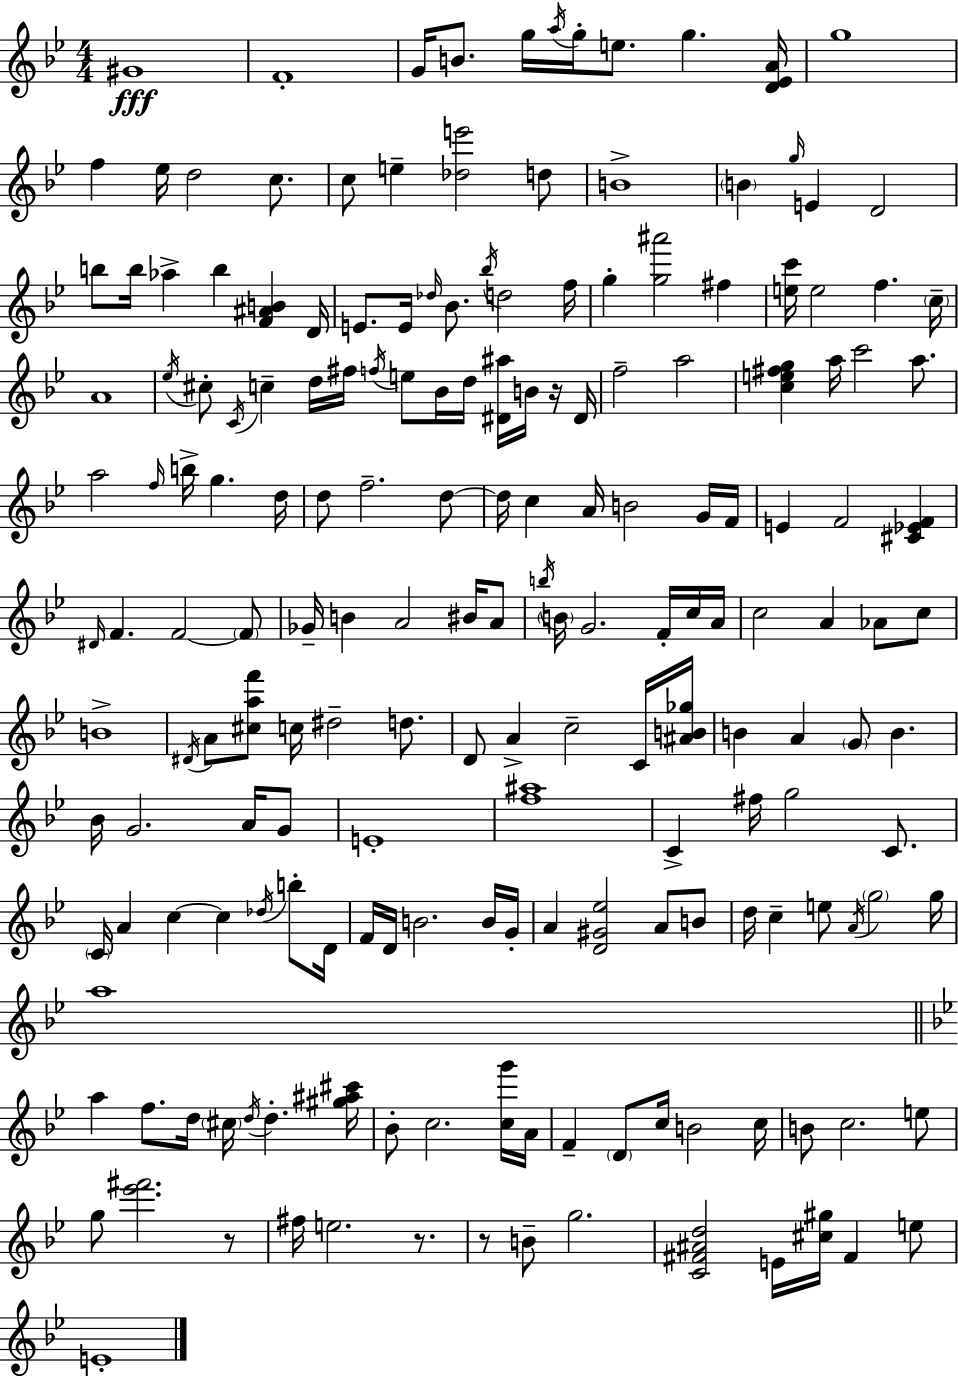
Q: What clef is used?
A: treble